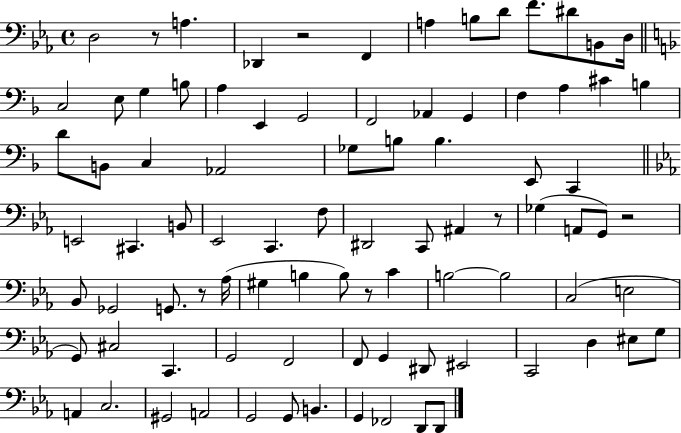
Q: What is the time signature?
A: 4/4